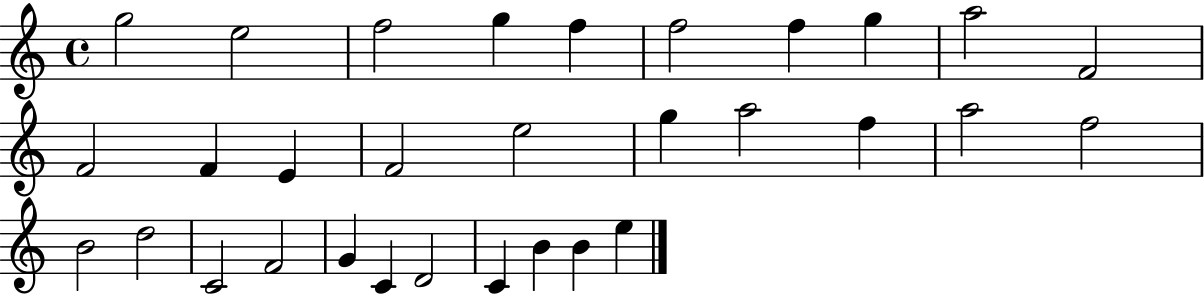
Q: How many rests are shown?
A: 0